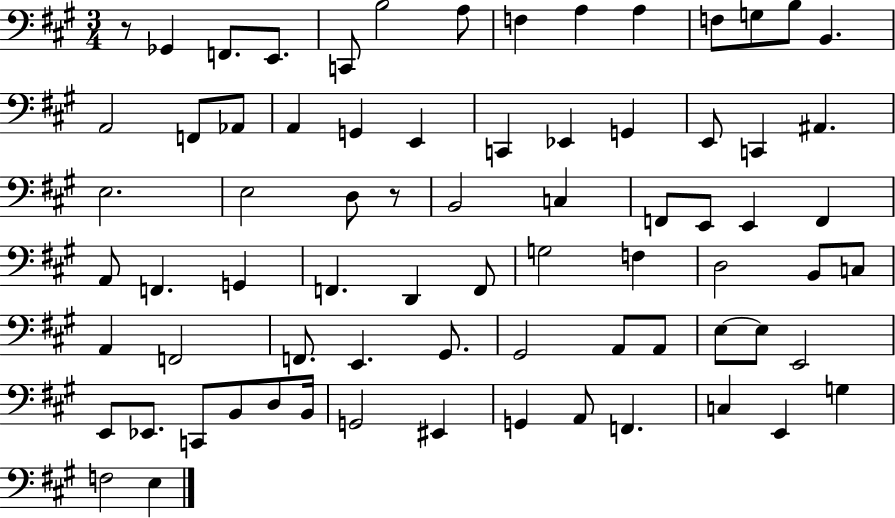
R/e Gb2/q F2/e. E2/e. C2/e B3/h A3/e F3/q A3/q A3/q F3/e G3/e B3/e B2/q. A2/h F2/e Ab2/e A2/q G2/q E2/q C2/q Eb2/q G2/q E2/e C2/q A#2/q. E3/h. E3/h D3/e R/e B2/h C3/q F2/e E2/e E2/q F2/q A2/e F2/q. G2/q F2/q. D2/q F2/e G3/h F3/q D3/h B2/e C3/e A2/q F2/h F2/e. E2/q. G#2/e. G#2/h A2/e A2/e E3/e E3/e E2/h E2/e Eb2/e. C2/e B2/e D3/e B2/s G2/h E#2/q G2/q A2/e F2/q. C3/q E2/q G3/q F3/h E3/q